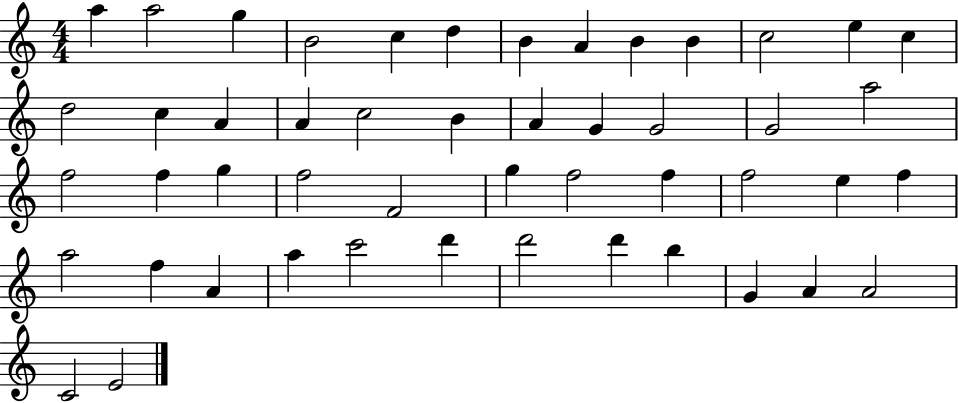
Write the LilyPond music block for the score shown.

{
  \clef treble
  \numericTimeSignature
  \time 4/4
  \key c \major
  a''4 a''2 g''4 | b'2 c''4 d''4 | b'4 a'4 b'4 b'4 | c''2 e''4 c''4 | \break d''2 c''4 a'4 | a'4 c''2 b'4 | a'4 g'4 g'2 | g'2 a''2 | \break f''2 f''4 g''4 | f''2 f'2 | g''4 f''2 f''4 | f''2 e''4 f''4 | \break a''2 f''4 a'4 | a''4 c'''2 d'''4 | d'''2 d'''4 b''4 | g'4 a'4 a'2 | \break c'2 e'2 | \bar "|."
}